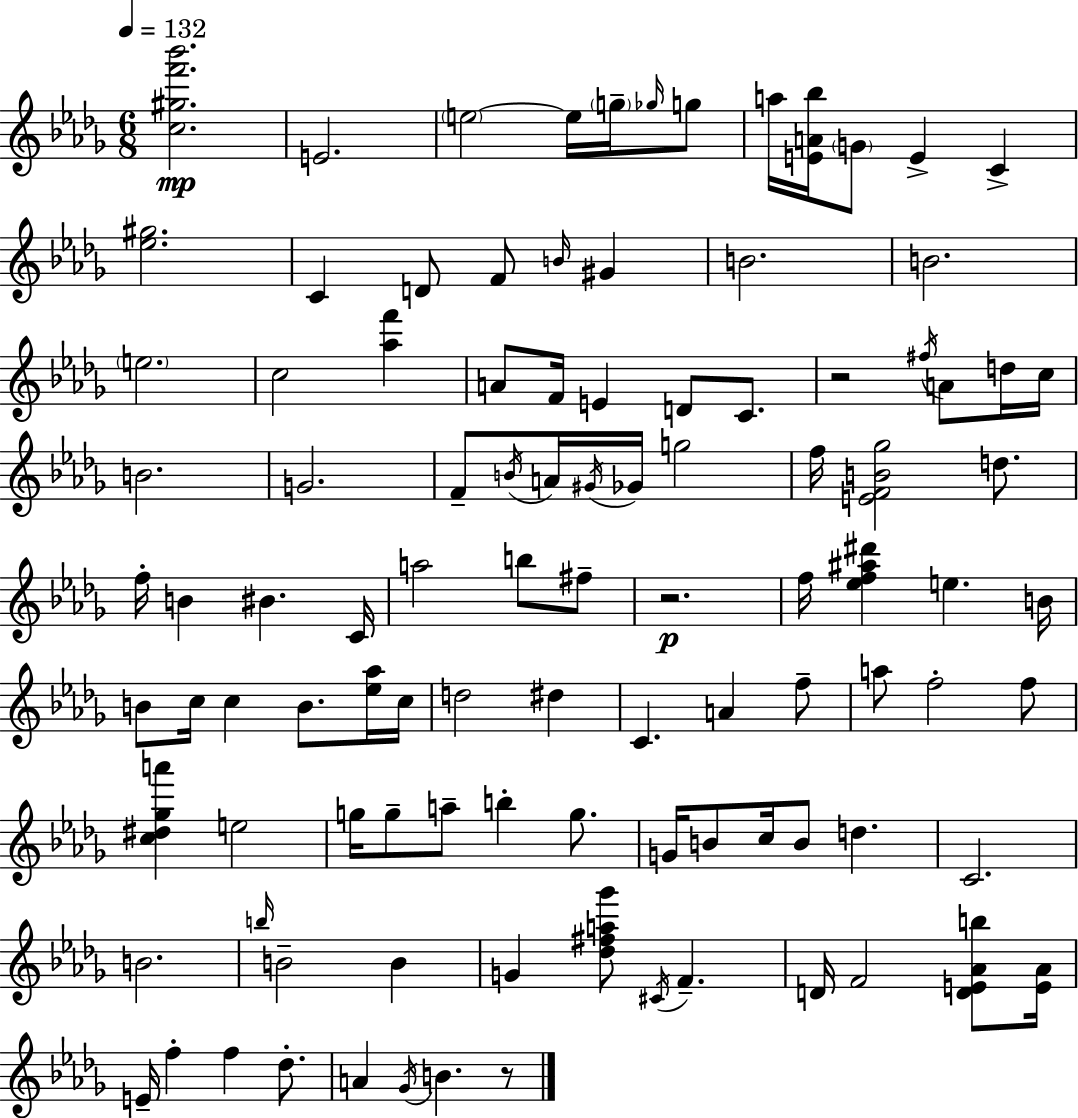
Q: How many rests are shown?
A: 3